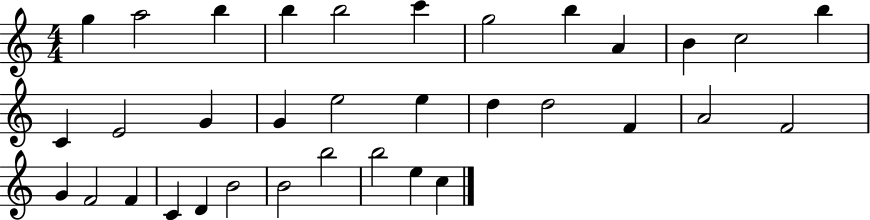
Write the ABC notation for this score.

X:1
T:
M:4/4
L:1/8
K:C
g2 a4 b2 | b2 b4 c'2 | g4 b2 A2 | B2 c4 b2 |
C2 E4 G2 | G2 e4 e2 | d2 d4 F2 | A4 F4 |
G2 F4 F2 | C2 D2 B4 | B4 b4 | b4 e2 c2 |]